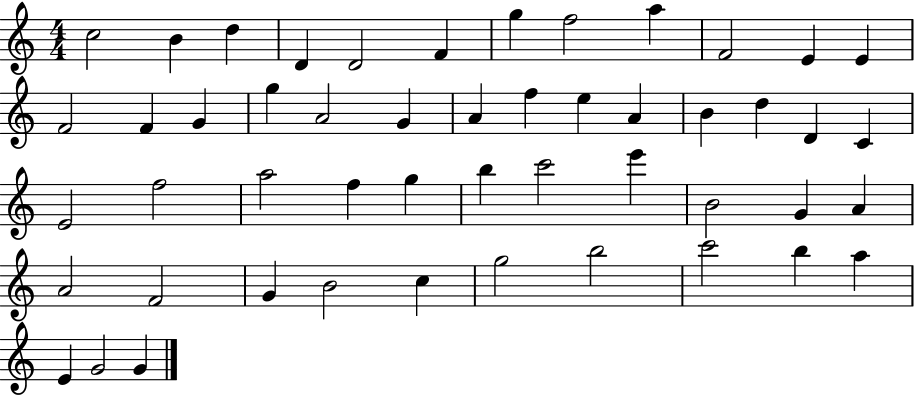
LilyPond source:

{
  \clef treble
  \numericTimeSignature
  \time 4/4
  \key c \major
  c''2 b'4 d''4 | d'4 d'2 f'4 | g''4 f''2 a''4 | f'2 e'4 e'4 | \break f'2 f'4 g'4 | g''4 a'2 g'4 | a'4 f''4 e''4 a'4 | b'4 d''4 d'4 c'4 | \break e'2 f''2 | a''2 f''4 g''4 | b''4 c'''2 e'''4 | b'2 g'4 a'4 | \break a'2 f'2 | g'4 b'2 c''4 | g''2 b''2 | c'''2 b''4 a''4 | \break e'4 g'2 g'4 | \bar "|."
}